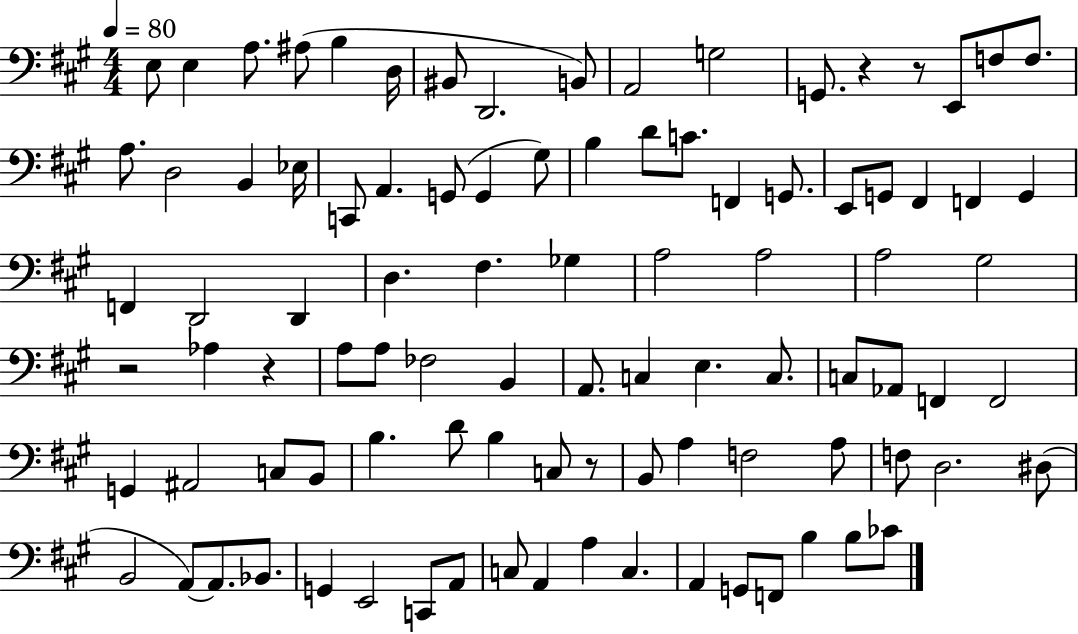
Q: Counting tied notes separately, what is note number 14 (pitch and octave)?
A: F3